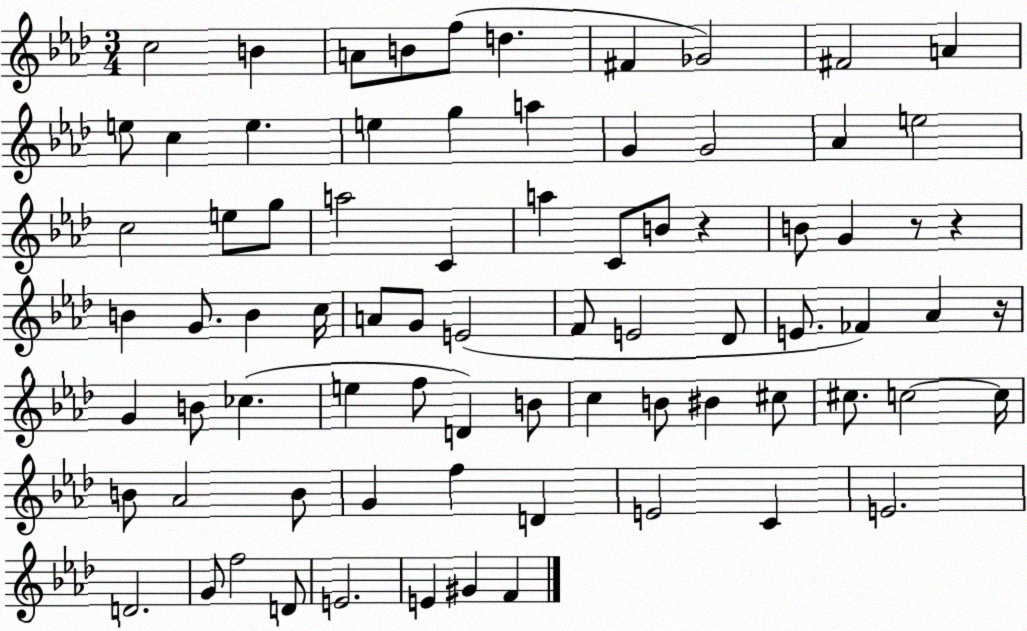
X:1
T:
M:3/4
L:1/8
K:Ab
c4 =B2 | =A =B (f =d3 | ^F2 _G4) | ^F4 =A2 |
=e c2 =e3 | =e2 g2 =a2 | G2 G4 | A2 =e4 |
c4 =e g | =a4 C2 | =a2 C =B z2 | =B G2 z z2 |
=B2 G3/2 =B2 c/2 | =A G (=E4 | F =E4 D | =E3/2 _F2) A2 z/2 |
G2 =B (_c3 | =e2 f =D2) =B | c2 =B ^B2 ^c | ^c3/2 =c4- =c/2 |
=B A4 =B | G2 f2 =D2 | =E4 C2 | =E6 |
=D6 | G f4 =D | =E6 | =E2 ^G2 F2 |]